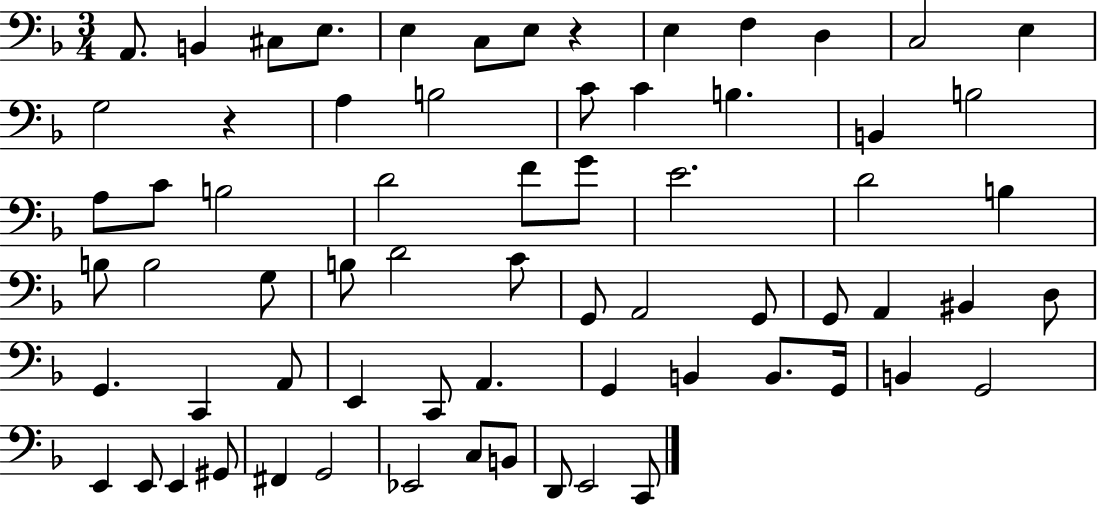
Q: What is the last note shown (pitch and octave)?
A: C2